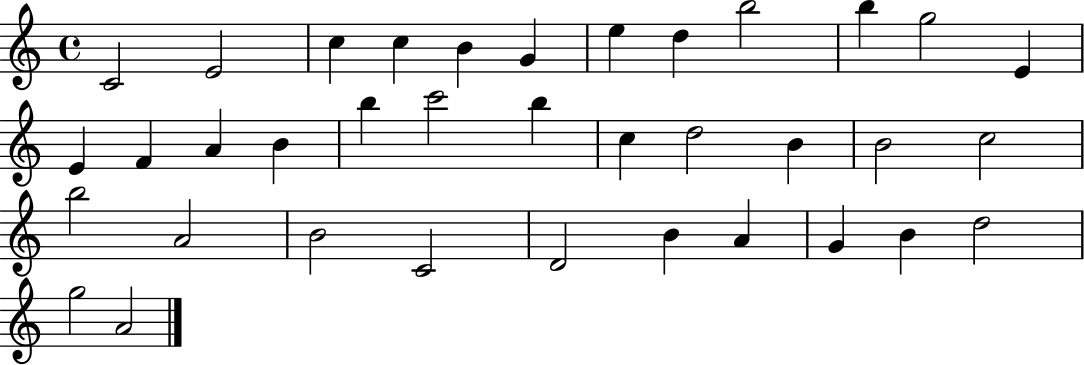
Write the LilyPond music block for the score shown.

{
  \clef treble
  \time 4/4
  \defaultTimeSignature
  \key c \major
  c'2 e'2 | c''4 c''4 b'4 g'4 | e''4 d''4 b''2 | b''4 g''2 e'4 | \break e'4 f'4 a'4 b'4 | b''4 c'''2 b''4 | c''4 d''2 b'4 | b'2 c''2 | \break b''2 a'2 | b'2 c'2 | d'2 b'4 a'4 | g'4 b'4 d''2 | \break g''2 a'2 | \bar "|."
}